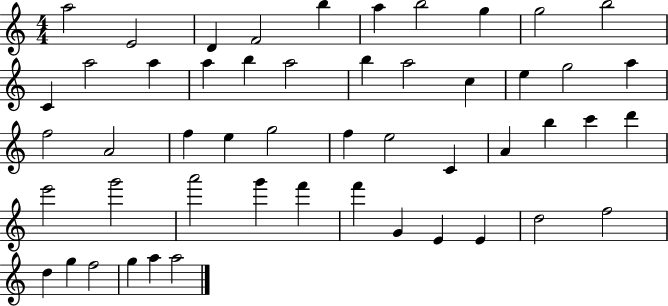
{
  \clef treble
  \numericTimeSignature
  \time 4/4
  \key c \major
  a''2 e'2 | d'4 f'2 b''4 | a''4 b''2 g''4 | g''2 b''2 | \break c'4 a''2 a''4 | a''4 b''4 a''2 | b''4 a''2 c''4 | e''4 g''2 a''4 | \break f''2 a'2 | f''4 e''4 g''2 | f''4 e''2 c'4 | a'4 b''4 c'''4 d'''4 | \break e'''2 g'''2 | a'''2 g'''4 f'''4 | f'''4 g'4 e'4 e'4 | d''2 f''2 | \break d''4 g''4 f''2 | g''4 a''4 a''2 | \bar "|."
}